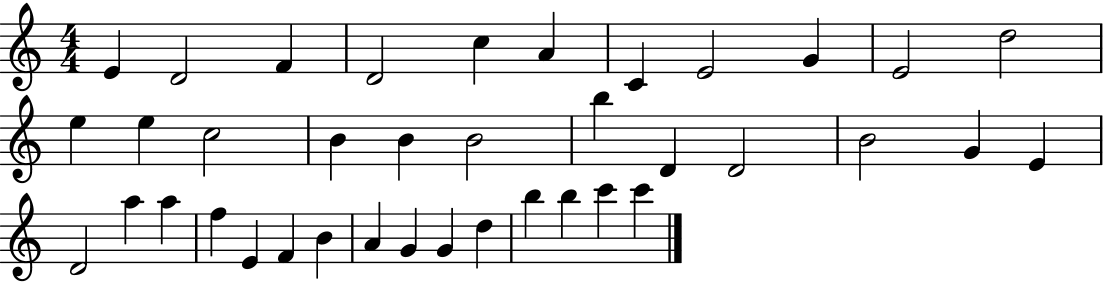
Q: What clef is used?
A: treble